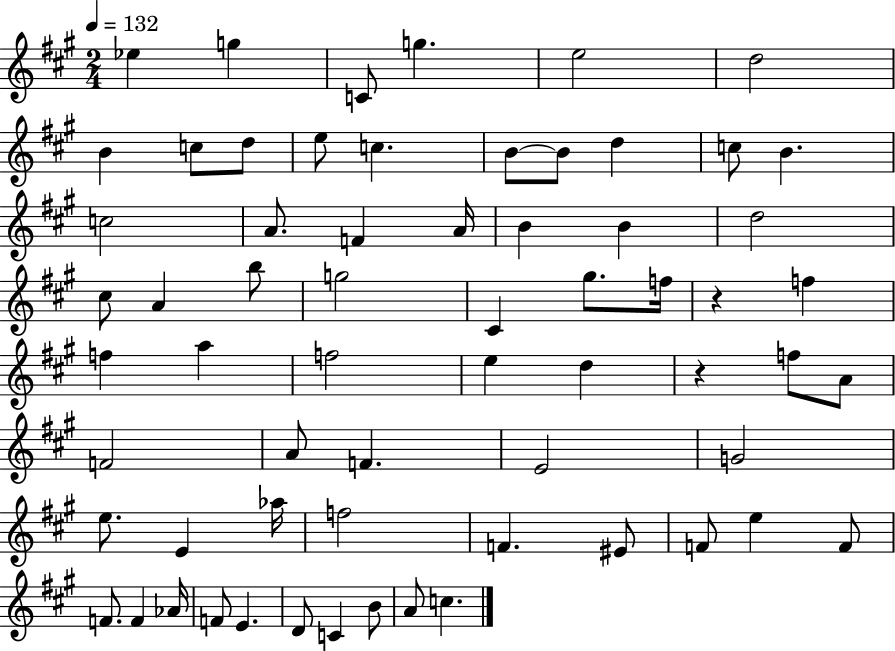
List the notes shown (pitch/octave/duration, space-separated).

Eb5/q G5/q C4/e G5/q. E5/h D5/h B4/q C5/e D5/e E5/e C5/q. B4/e B4/e D5/q C5/e B4/q. C5/h A4/e. F4/q A4/s B4/q B4/q D5/h C#5/e A4/q B5/e G5/h C#4/q G#5/e. F5/s R/q F5/q F5/q A5/q F5/h E5/q D5/q R/q F5/e A4/e F4/h A4/e F4/q. E4/h G4/h E5/e. E4/q Ab5/s F5/h F4/q. E#4/e F4/e E5/q F4/e F4/e. F4/q Ab4/s F4/e E4/q. D4/e C4/q B4/e A4/e C5/q.